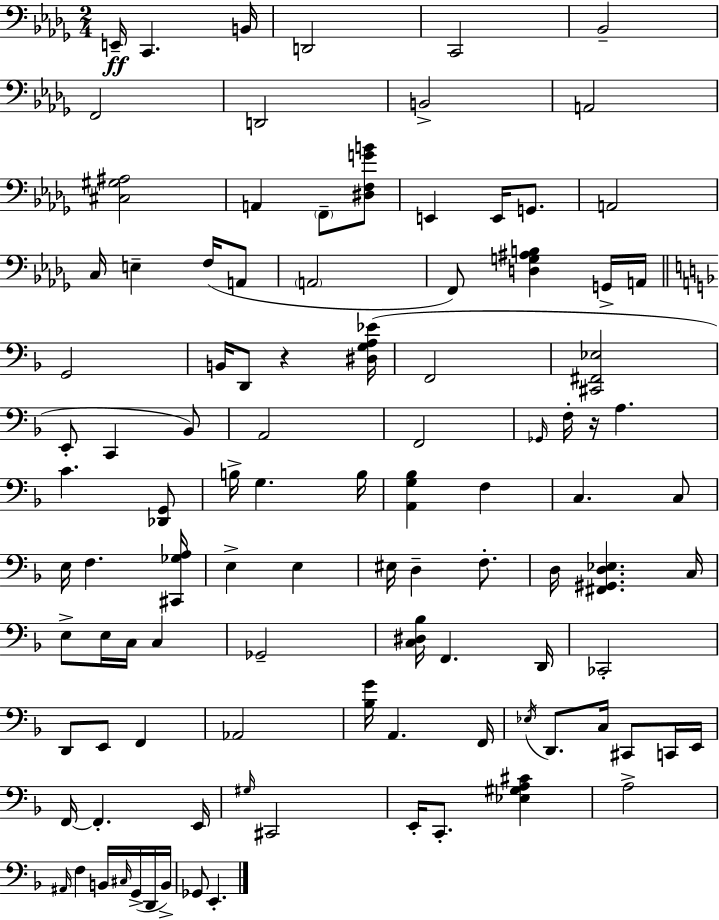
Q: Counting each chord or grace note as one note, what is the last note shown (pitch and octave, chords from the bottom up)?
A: E2